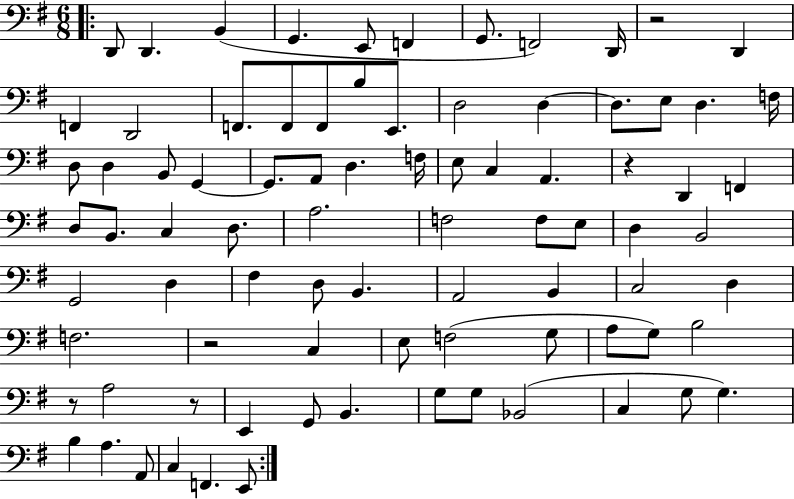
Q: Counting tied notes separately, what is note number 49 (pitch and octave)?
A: F#3